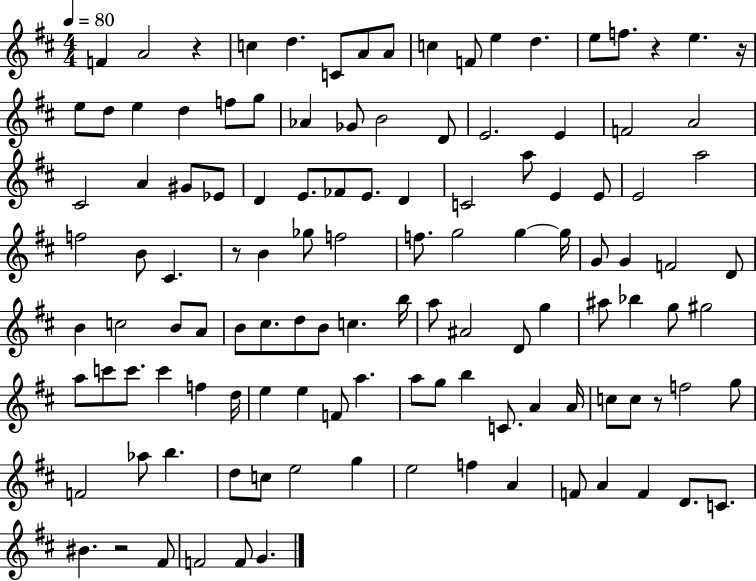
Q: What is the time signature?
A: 4/4